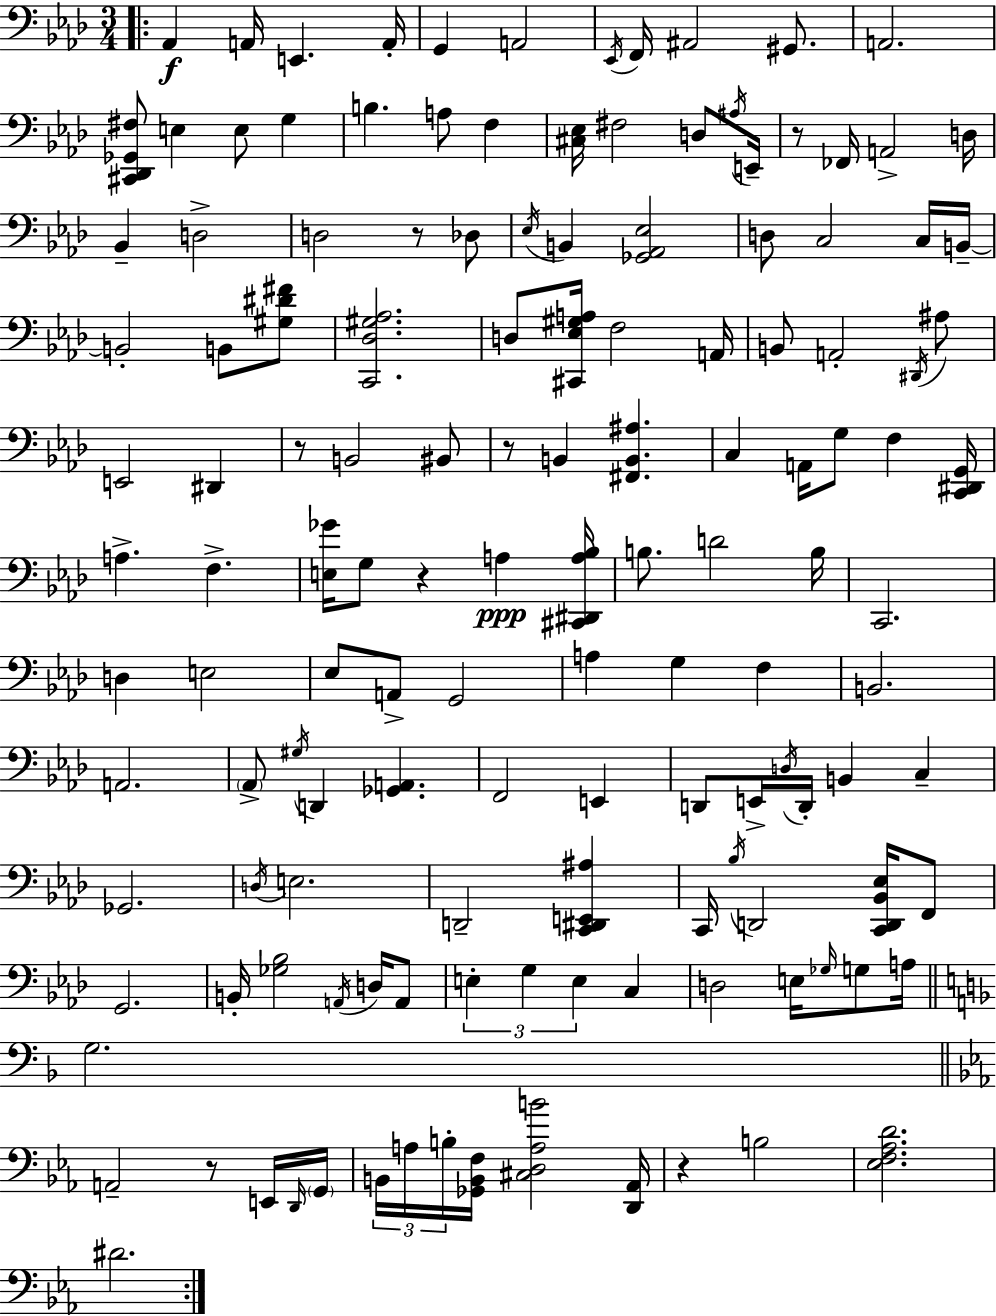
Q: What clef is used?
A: bass